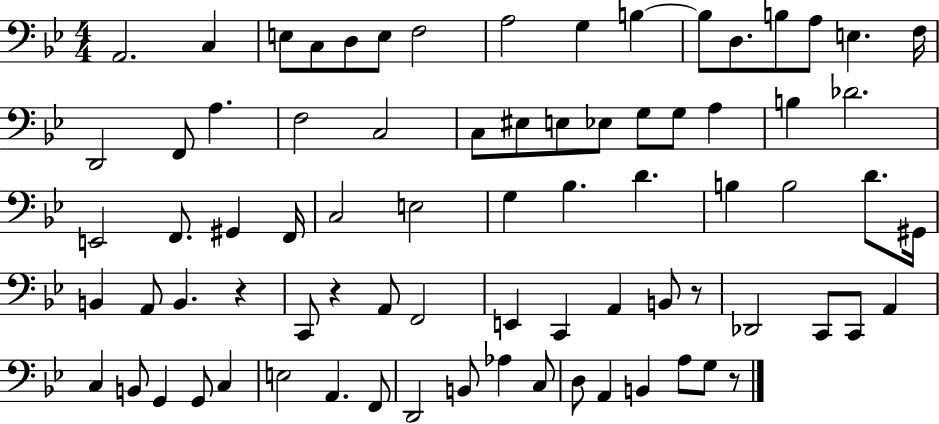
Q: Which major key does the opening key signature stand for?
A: Bb major